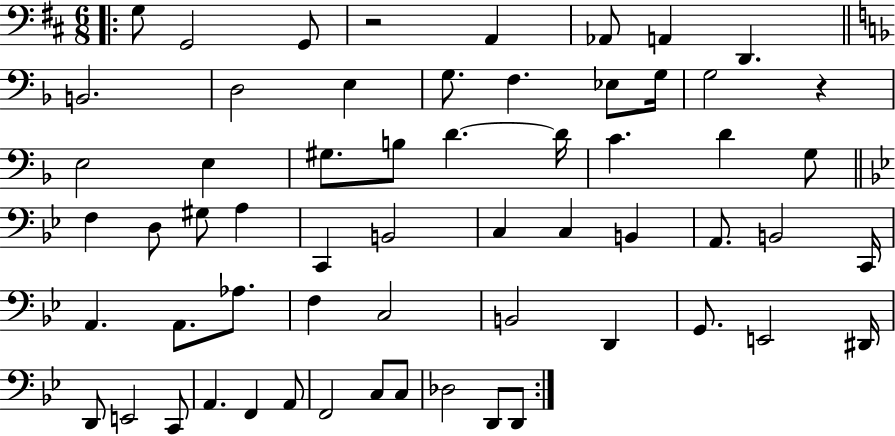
{
  \clef bass
  \numericTimeSignature
  \time 6/8
  \key d \major
  \repeat volta 2 { \bar ".|:" g8 g,2 g,8 | r2 a,4 | aes,8 a,4 d,4. | \bar "||" \break \key d \minor b,2. | d2 e4 | g8. f4. ees8 g16 | g2 r4 | \break e2 e4 | gis8. b8 d'4.~ d'16 | c'4. d'4 g8 | \bar "||" \break \key bes \major f4 d8 gis8 a4 | c,4 b,2 | c4 c4 b,4 | a,8. b,2 c,16 | \break a,4. a,8. aes8. | f4 c2 | b,2 d,4 | g,8. e,2 dis,16 | \break d,8 e,2 c,8 | a,4. f,4 a,8 | f,2 c8 c8 | des2 d,8 d,8 | \break }
}